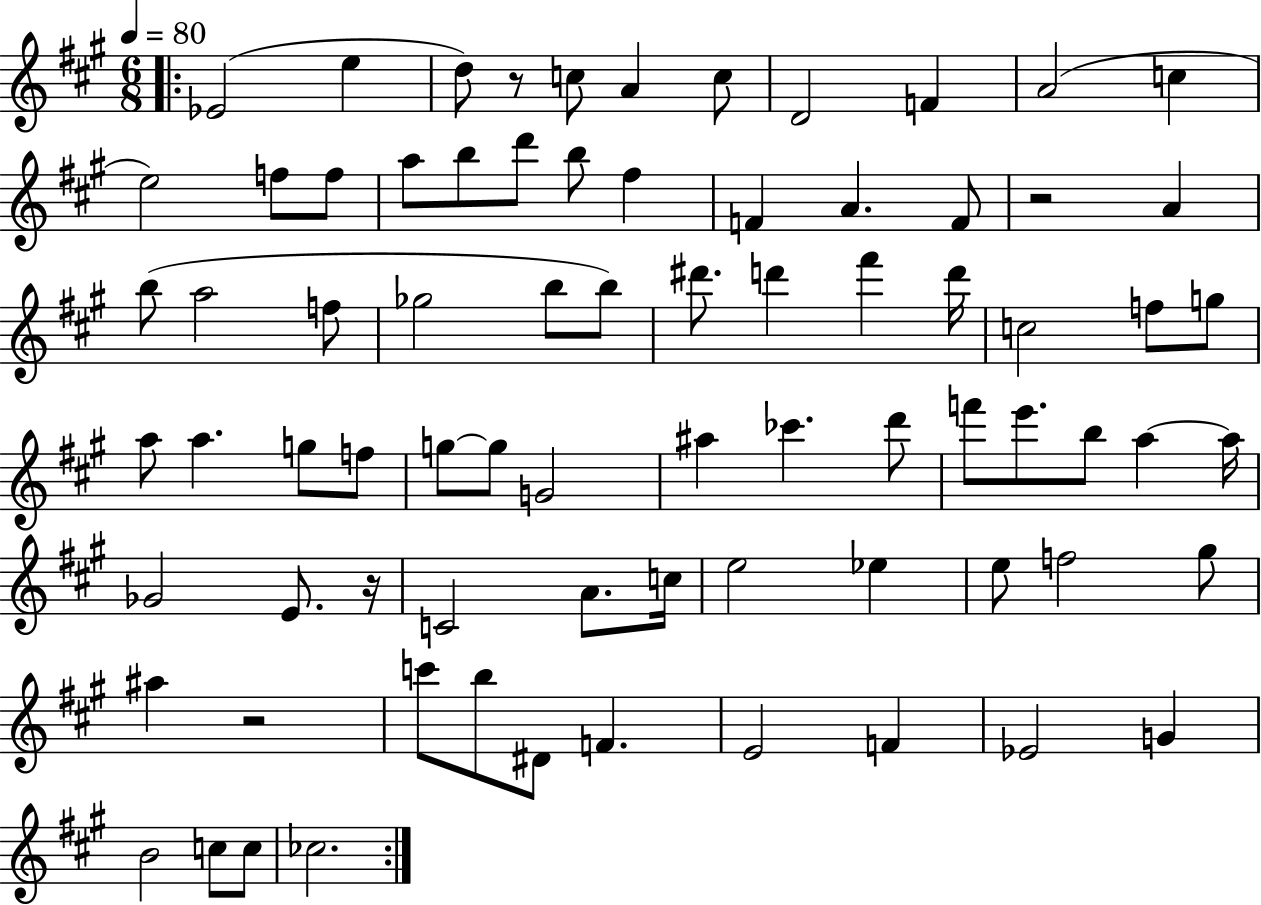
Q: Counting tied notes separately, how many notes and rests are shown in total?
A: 77